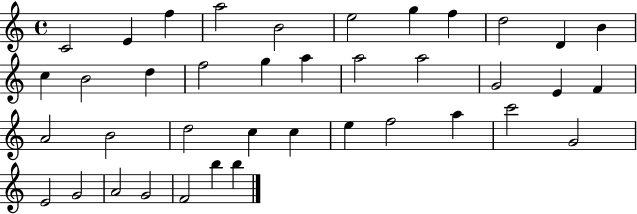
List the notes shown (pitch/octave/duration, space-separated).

C4/h E4/q F5/q A5/h B4/h E5/h G5/q F5/q D5/h D4/q B4/q C5/q B4/h D5/q F5/h G5/q A5/q A5/h A5/h G4/h E4/q F4/q A4/h B4/h D5/h C5/q C5/q E5/q F5/h A5/q C6/h G4/h E4/h G4/h A4/h G4/h F4/h B5/q B5/q